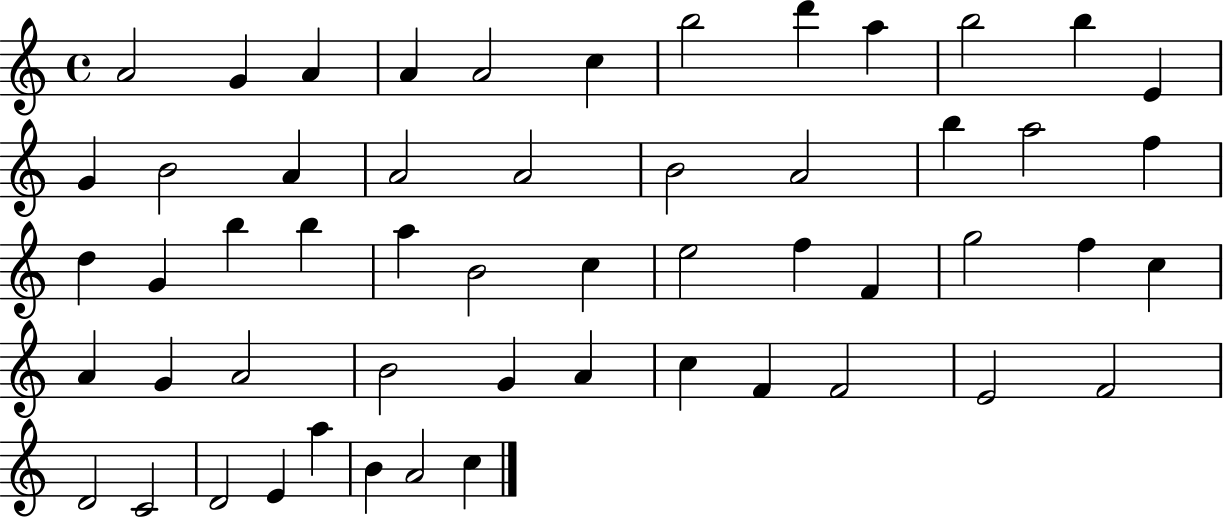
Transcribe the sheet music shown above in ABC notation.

X:1
T:
M:C
L:1/8
K:C
A4 G2 A2 | A2 A4 c2 | b4 d'2 a2 | b4 b2 E2 |
G2 B4 A2 | A4 A4 | B4 A4 | b2 a4 f2 |
d2 G2 b2 b2 | a2 B4 c2 | e4 f2 F2 | g4 f2 c2 |
A2 G2 A4 | B4 G2 A2 | c2 F2 F4 | E4 F4 |
D4 C4 | D4 E2 a2 | B2 A4 c2 |]